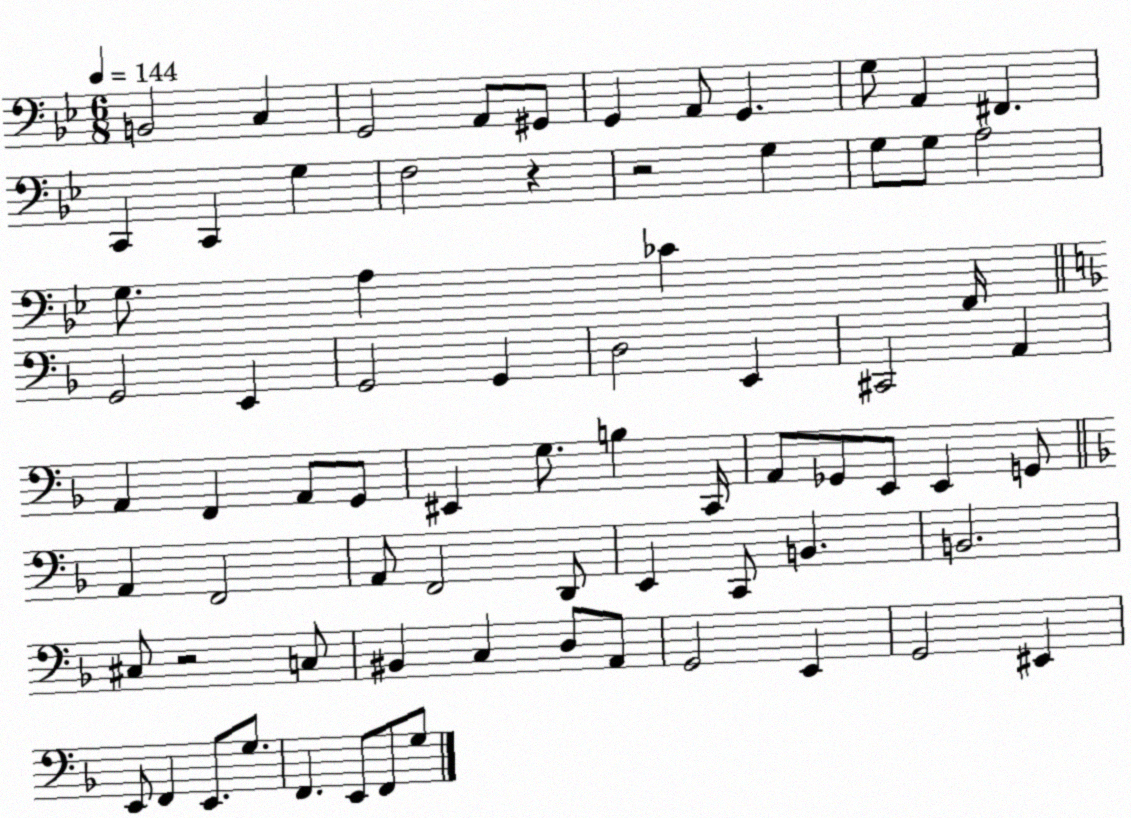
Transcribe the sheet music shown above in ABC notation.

X:1
T:
M:6/8
L:1/8
Q:1/4=144
K:Bb clef=bass
=B,,4 C,2 | G,,4 A,, ^G,, | G,,2 A,, G,,3 | G, A,,2 ^F,,3 |
C,,2 C,,2 G,2 | F,4 z2 | z4 G,2 | G, G, A,4 |
G,3/2 A,2 _C2 F,,/2 ||
K:F clef=bass
G,,4 E,,2 | G,,4 G,,2 | D,4 E,,2 | ^C,,4 A,,2 |
A,,2 F,,2 A,, G,, | ^E,,2 G,3/2 =B,2 C,,/2 | A,, _G,, E,, E,,2 =G,, ||
K:F clef=bass
A,,2 F,,4 | A,, F,,4 D,, | E,,2 C,, =B,,3 | =B,,6 |
^C, z4 =C, | ^B,,2 C,2 D, A,, | G,,4 E,,2 | G,,4 ^E,,2 |
E,, F,,2 E,,3/2 G,3/2 | F,,3 E,, F,, G, |]